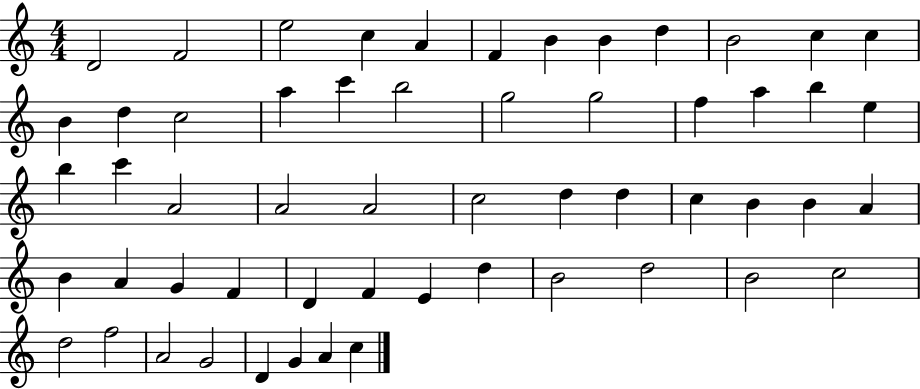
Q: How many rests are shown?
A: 0